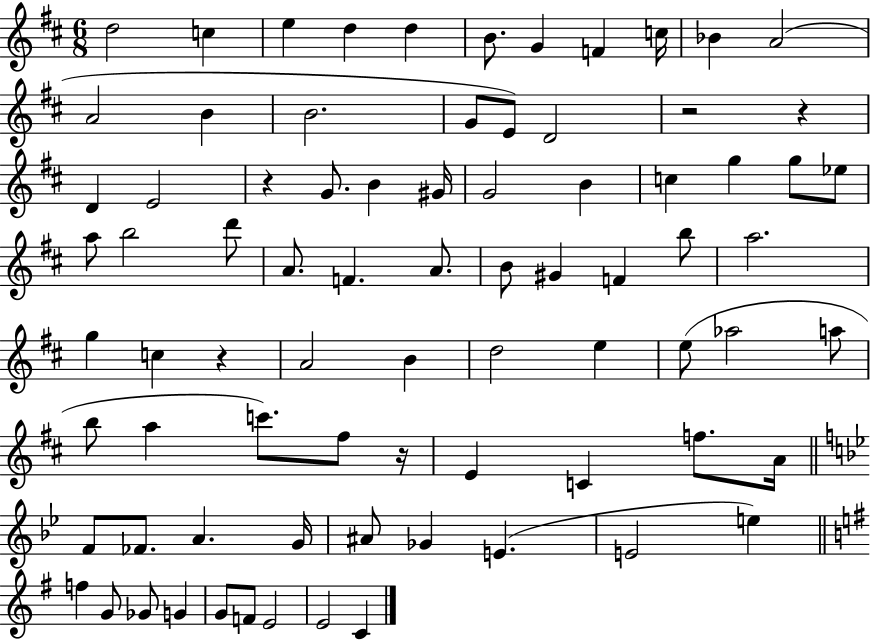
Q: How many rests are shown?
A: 5